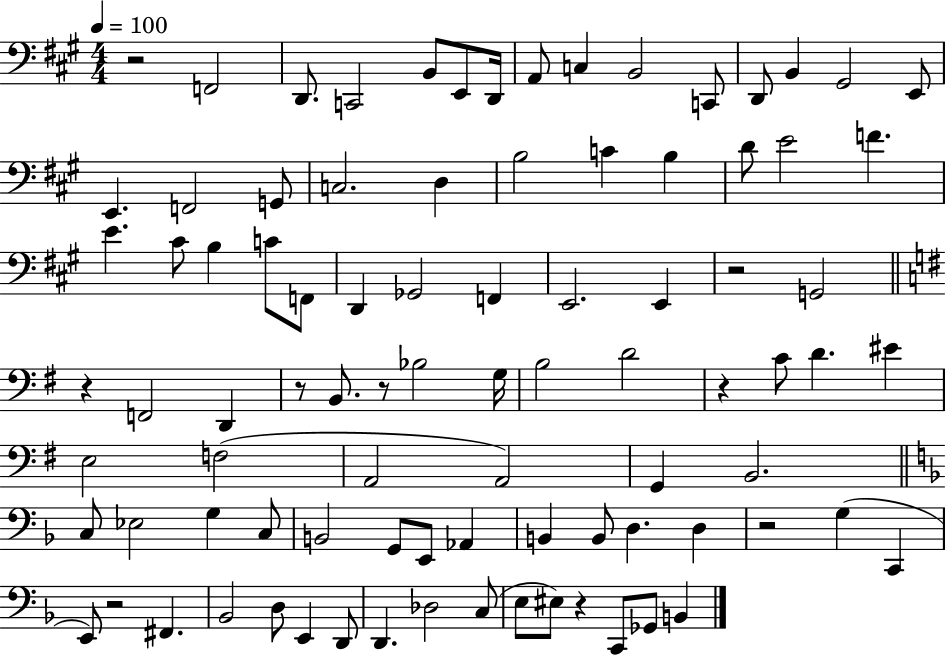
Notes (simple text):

R/h F2/h D2/e. C2/h B2/e E2/e D2/s A2/e C3/q B2/h C2/e D2/e B2/q G#2/h E2/e E2/q. F2/h G2/e C3/h. D3/q B3/h C4/q B3/q D4/e E4/h F4/q. E4/q. C#4/e B3/q C4/e F2/e D2/q Gb2/h F2/q E2/h. E2/q R/h G2/h R/q F2/h D2/q R/e B2/e. R/e Bb3/h G3/s B3/h D4/h R/q C4/e D4/q. E#4/q E3/h F3/h A2/h A2/h G2/q B2/h. C3/e Eb3/h G3/q C3/e B2/h G2/e E2/e Ab2/q B2/q B2/e D3/q. D3/q R/h G3/q C2/q E2/e R/h F#2/q. Bb2/h D3/e E2/q D2/e D2/q. Db3/h C3/e E3/e E#3/e R/q C2/e Gb2/e B2/q